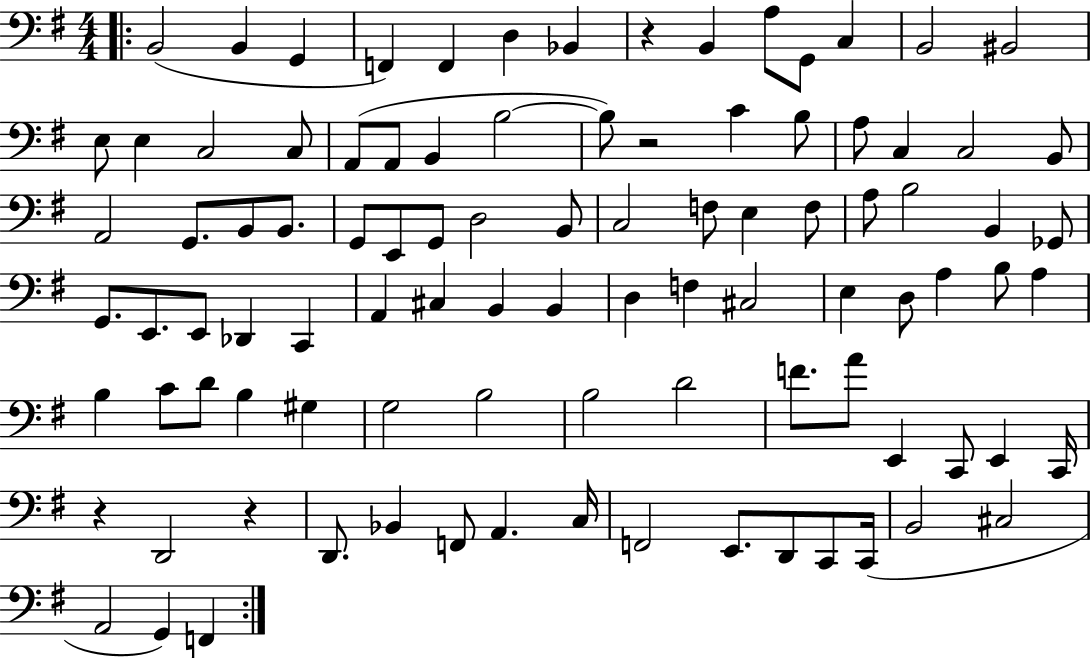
B2/h B2/q G2/q F2/q F2/q D3/q Bb2/q R/q B2/q A3/e G2/e C3/q B2/h B#2/h E3/e E3/q C3/h C3/e A2/e A2/e B2/q B3/h B3/e R/h C4/q B3/e A3/e C3/q C3/h B2/e A2/h G2/e. B2/e B2/e. G2/e E2/e G2/e D3/h B2/e C3/h F3/e E3/q F3/e A3/e B3/h B2/q Gb2/e G2/e. E2/e. E2/e Db2/q C2/q A2/q C#3/q B2/q B2/q D3/q F3/q C#3/h E3/q D3/e A3/q B3/e A3/q B3/q C4/e D4/e B3/q G#3/q G3/h B3/h B3/h D4/h F4/e. A4/e E2/q C2/e E2/q C2/s R/q D2/h R/q D2/e. Bb2/q F2/e A2/q. C3/s F2/h E2/e. D2/e C2/e C2/s B2/h C#3/h A2/h G2/q F2/q